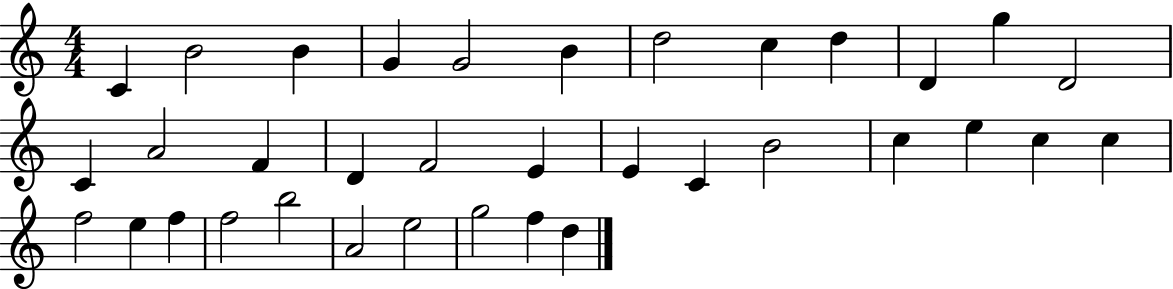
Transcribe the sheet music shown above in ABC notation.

X:1
T:
M:4/4
L:1/8
K:C
C2 B4 B2 | G2 G4 B2 | d4 c2 d2 | D2 g2 D4 |
C2 A4 F2 | D2 F4 E2 | E2 C2 B4 | c2 e2 c2 c2 |
f4 e2 f2 | f4 b4 | A4 e4 | g4 f2 d2 |]